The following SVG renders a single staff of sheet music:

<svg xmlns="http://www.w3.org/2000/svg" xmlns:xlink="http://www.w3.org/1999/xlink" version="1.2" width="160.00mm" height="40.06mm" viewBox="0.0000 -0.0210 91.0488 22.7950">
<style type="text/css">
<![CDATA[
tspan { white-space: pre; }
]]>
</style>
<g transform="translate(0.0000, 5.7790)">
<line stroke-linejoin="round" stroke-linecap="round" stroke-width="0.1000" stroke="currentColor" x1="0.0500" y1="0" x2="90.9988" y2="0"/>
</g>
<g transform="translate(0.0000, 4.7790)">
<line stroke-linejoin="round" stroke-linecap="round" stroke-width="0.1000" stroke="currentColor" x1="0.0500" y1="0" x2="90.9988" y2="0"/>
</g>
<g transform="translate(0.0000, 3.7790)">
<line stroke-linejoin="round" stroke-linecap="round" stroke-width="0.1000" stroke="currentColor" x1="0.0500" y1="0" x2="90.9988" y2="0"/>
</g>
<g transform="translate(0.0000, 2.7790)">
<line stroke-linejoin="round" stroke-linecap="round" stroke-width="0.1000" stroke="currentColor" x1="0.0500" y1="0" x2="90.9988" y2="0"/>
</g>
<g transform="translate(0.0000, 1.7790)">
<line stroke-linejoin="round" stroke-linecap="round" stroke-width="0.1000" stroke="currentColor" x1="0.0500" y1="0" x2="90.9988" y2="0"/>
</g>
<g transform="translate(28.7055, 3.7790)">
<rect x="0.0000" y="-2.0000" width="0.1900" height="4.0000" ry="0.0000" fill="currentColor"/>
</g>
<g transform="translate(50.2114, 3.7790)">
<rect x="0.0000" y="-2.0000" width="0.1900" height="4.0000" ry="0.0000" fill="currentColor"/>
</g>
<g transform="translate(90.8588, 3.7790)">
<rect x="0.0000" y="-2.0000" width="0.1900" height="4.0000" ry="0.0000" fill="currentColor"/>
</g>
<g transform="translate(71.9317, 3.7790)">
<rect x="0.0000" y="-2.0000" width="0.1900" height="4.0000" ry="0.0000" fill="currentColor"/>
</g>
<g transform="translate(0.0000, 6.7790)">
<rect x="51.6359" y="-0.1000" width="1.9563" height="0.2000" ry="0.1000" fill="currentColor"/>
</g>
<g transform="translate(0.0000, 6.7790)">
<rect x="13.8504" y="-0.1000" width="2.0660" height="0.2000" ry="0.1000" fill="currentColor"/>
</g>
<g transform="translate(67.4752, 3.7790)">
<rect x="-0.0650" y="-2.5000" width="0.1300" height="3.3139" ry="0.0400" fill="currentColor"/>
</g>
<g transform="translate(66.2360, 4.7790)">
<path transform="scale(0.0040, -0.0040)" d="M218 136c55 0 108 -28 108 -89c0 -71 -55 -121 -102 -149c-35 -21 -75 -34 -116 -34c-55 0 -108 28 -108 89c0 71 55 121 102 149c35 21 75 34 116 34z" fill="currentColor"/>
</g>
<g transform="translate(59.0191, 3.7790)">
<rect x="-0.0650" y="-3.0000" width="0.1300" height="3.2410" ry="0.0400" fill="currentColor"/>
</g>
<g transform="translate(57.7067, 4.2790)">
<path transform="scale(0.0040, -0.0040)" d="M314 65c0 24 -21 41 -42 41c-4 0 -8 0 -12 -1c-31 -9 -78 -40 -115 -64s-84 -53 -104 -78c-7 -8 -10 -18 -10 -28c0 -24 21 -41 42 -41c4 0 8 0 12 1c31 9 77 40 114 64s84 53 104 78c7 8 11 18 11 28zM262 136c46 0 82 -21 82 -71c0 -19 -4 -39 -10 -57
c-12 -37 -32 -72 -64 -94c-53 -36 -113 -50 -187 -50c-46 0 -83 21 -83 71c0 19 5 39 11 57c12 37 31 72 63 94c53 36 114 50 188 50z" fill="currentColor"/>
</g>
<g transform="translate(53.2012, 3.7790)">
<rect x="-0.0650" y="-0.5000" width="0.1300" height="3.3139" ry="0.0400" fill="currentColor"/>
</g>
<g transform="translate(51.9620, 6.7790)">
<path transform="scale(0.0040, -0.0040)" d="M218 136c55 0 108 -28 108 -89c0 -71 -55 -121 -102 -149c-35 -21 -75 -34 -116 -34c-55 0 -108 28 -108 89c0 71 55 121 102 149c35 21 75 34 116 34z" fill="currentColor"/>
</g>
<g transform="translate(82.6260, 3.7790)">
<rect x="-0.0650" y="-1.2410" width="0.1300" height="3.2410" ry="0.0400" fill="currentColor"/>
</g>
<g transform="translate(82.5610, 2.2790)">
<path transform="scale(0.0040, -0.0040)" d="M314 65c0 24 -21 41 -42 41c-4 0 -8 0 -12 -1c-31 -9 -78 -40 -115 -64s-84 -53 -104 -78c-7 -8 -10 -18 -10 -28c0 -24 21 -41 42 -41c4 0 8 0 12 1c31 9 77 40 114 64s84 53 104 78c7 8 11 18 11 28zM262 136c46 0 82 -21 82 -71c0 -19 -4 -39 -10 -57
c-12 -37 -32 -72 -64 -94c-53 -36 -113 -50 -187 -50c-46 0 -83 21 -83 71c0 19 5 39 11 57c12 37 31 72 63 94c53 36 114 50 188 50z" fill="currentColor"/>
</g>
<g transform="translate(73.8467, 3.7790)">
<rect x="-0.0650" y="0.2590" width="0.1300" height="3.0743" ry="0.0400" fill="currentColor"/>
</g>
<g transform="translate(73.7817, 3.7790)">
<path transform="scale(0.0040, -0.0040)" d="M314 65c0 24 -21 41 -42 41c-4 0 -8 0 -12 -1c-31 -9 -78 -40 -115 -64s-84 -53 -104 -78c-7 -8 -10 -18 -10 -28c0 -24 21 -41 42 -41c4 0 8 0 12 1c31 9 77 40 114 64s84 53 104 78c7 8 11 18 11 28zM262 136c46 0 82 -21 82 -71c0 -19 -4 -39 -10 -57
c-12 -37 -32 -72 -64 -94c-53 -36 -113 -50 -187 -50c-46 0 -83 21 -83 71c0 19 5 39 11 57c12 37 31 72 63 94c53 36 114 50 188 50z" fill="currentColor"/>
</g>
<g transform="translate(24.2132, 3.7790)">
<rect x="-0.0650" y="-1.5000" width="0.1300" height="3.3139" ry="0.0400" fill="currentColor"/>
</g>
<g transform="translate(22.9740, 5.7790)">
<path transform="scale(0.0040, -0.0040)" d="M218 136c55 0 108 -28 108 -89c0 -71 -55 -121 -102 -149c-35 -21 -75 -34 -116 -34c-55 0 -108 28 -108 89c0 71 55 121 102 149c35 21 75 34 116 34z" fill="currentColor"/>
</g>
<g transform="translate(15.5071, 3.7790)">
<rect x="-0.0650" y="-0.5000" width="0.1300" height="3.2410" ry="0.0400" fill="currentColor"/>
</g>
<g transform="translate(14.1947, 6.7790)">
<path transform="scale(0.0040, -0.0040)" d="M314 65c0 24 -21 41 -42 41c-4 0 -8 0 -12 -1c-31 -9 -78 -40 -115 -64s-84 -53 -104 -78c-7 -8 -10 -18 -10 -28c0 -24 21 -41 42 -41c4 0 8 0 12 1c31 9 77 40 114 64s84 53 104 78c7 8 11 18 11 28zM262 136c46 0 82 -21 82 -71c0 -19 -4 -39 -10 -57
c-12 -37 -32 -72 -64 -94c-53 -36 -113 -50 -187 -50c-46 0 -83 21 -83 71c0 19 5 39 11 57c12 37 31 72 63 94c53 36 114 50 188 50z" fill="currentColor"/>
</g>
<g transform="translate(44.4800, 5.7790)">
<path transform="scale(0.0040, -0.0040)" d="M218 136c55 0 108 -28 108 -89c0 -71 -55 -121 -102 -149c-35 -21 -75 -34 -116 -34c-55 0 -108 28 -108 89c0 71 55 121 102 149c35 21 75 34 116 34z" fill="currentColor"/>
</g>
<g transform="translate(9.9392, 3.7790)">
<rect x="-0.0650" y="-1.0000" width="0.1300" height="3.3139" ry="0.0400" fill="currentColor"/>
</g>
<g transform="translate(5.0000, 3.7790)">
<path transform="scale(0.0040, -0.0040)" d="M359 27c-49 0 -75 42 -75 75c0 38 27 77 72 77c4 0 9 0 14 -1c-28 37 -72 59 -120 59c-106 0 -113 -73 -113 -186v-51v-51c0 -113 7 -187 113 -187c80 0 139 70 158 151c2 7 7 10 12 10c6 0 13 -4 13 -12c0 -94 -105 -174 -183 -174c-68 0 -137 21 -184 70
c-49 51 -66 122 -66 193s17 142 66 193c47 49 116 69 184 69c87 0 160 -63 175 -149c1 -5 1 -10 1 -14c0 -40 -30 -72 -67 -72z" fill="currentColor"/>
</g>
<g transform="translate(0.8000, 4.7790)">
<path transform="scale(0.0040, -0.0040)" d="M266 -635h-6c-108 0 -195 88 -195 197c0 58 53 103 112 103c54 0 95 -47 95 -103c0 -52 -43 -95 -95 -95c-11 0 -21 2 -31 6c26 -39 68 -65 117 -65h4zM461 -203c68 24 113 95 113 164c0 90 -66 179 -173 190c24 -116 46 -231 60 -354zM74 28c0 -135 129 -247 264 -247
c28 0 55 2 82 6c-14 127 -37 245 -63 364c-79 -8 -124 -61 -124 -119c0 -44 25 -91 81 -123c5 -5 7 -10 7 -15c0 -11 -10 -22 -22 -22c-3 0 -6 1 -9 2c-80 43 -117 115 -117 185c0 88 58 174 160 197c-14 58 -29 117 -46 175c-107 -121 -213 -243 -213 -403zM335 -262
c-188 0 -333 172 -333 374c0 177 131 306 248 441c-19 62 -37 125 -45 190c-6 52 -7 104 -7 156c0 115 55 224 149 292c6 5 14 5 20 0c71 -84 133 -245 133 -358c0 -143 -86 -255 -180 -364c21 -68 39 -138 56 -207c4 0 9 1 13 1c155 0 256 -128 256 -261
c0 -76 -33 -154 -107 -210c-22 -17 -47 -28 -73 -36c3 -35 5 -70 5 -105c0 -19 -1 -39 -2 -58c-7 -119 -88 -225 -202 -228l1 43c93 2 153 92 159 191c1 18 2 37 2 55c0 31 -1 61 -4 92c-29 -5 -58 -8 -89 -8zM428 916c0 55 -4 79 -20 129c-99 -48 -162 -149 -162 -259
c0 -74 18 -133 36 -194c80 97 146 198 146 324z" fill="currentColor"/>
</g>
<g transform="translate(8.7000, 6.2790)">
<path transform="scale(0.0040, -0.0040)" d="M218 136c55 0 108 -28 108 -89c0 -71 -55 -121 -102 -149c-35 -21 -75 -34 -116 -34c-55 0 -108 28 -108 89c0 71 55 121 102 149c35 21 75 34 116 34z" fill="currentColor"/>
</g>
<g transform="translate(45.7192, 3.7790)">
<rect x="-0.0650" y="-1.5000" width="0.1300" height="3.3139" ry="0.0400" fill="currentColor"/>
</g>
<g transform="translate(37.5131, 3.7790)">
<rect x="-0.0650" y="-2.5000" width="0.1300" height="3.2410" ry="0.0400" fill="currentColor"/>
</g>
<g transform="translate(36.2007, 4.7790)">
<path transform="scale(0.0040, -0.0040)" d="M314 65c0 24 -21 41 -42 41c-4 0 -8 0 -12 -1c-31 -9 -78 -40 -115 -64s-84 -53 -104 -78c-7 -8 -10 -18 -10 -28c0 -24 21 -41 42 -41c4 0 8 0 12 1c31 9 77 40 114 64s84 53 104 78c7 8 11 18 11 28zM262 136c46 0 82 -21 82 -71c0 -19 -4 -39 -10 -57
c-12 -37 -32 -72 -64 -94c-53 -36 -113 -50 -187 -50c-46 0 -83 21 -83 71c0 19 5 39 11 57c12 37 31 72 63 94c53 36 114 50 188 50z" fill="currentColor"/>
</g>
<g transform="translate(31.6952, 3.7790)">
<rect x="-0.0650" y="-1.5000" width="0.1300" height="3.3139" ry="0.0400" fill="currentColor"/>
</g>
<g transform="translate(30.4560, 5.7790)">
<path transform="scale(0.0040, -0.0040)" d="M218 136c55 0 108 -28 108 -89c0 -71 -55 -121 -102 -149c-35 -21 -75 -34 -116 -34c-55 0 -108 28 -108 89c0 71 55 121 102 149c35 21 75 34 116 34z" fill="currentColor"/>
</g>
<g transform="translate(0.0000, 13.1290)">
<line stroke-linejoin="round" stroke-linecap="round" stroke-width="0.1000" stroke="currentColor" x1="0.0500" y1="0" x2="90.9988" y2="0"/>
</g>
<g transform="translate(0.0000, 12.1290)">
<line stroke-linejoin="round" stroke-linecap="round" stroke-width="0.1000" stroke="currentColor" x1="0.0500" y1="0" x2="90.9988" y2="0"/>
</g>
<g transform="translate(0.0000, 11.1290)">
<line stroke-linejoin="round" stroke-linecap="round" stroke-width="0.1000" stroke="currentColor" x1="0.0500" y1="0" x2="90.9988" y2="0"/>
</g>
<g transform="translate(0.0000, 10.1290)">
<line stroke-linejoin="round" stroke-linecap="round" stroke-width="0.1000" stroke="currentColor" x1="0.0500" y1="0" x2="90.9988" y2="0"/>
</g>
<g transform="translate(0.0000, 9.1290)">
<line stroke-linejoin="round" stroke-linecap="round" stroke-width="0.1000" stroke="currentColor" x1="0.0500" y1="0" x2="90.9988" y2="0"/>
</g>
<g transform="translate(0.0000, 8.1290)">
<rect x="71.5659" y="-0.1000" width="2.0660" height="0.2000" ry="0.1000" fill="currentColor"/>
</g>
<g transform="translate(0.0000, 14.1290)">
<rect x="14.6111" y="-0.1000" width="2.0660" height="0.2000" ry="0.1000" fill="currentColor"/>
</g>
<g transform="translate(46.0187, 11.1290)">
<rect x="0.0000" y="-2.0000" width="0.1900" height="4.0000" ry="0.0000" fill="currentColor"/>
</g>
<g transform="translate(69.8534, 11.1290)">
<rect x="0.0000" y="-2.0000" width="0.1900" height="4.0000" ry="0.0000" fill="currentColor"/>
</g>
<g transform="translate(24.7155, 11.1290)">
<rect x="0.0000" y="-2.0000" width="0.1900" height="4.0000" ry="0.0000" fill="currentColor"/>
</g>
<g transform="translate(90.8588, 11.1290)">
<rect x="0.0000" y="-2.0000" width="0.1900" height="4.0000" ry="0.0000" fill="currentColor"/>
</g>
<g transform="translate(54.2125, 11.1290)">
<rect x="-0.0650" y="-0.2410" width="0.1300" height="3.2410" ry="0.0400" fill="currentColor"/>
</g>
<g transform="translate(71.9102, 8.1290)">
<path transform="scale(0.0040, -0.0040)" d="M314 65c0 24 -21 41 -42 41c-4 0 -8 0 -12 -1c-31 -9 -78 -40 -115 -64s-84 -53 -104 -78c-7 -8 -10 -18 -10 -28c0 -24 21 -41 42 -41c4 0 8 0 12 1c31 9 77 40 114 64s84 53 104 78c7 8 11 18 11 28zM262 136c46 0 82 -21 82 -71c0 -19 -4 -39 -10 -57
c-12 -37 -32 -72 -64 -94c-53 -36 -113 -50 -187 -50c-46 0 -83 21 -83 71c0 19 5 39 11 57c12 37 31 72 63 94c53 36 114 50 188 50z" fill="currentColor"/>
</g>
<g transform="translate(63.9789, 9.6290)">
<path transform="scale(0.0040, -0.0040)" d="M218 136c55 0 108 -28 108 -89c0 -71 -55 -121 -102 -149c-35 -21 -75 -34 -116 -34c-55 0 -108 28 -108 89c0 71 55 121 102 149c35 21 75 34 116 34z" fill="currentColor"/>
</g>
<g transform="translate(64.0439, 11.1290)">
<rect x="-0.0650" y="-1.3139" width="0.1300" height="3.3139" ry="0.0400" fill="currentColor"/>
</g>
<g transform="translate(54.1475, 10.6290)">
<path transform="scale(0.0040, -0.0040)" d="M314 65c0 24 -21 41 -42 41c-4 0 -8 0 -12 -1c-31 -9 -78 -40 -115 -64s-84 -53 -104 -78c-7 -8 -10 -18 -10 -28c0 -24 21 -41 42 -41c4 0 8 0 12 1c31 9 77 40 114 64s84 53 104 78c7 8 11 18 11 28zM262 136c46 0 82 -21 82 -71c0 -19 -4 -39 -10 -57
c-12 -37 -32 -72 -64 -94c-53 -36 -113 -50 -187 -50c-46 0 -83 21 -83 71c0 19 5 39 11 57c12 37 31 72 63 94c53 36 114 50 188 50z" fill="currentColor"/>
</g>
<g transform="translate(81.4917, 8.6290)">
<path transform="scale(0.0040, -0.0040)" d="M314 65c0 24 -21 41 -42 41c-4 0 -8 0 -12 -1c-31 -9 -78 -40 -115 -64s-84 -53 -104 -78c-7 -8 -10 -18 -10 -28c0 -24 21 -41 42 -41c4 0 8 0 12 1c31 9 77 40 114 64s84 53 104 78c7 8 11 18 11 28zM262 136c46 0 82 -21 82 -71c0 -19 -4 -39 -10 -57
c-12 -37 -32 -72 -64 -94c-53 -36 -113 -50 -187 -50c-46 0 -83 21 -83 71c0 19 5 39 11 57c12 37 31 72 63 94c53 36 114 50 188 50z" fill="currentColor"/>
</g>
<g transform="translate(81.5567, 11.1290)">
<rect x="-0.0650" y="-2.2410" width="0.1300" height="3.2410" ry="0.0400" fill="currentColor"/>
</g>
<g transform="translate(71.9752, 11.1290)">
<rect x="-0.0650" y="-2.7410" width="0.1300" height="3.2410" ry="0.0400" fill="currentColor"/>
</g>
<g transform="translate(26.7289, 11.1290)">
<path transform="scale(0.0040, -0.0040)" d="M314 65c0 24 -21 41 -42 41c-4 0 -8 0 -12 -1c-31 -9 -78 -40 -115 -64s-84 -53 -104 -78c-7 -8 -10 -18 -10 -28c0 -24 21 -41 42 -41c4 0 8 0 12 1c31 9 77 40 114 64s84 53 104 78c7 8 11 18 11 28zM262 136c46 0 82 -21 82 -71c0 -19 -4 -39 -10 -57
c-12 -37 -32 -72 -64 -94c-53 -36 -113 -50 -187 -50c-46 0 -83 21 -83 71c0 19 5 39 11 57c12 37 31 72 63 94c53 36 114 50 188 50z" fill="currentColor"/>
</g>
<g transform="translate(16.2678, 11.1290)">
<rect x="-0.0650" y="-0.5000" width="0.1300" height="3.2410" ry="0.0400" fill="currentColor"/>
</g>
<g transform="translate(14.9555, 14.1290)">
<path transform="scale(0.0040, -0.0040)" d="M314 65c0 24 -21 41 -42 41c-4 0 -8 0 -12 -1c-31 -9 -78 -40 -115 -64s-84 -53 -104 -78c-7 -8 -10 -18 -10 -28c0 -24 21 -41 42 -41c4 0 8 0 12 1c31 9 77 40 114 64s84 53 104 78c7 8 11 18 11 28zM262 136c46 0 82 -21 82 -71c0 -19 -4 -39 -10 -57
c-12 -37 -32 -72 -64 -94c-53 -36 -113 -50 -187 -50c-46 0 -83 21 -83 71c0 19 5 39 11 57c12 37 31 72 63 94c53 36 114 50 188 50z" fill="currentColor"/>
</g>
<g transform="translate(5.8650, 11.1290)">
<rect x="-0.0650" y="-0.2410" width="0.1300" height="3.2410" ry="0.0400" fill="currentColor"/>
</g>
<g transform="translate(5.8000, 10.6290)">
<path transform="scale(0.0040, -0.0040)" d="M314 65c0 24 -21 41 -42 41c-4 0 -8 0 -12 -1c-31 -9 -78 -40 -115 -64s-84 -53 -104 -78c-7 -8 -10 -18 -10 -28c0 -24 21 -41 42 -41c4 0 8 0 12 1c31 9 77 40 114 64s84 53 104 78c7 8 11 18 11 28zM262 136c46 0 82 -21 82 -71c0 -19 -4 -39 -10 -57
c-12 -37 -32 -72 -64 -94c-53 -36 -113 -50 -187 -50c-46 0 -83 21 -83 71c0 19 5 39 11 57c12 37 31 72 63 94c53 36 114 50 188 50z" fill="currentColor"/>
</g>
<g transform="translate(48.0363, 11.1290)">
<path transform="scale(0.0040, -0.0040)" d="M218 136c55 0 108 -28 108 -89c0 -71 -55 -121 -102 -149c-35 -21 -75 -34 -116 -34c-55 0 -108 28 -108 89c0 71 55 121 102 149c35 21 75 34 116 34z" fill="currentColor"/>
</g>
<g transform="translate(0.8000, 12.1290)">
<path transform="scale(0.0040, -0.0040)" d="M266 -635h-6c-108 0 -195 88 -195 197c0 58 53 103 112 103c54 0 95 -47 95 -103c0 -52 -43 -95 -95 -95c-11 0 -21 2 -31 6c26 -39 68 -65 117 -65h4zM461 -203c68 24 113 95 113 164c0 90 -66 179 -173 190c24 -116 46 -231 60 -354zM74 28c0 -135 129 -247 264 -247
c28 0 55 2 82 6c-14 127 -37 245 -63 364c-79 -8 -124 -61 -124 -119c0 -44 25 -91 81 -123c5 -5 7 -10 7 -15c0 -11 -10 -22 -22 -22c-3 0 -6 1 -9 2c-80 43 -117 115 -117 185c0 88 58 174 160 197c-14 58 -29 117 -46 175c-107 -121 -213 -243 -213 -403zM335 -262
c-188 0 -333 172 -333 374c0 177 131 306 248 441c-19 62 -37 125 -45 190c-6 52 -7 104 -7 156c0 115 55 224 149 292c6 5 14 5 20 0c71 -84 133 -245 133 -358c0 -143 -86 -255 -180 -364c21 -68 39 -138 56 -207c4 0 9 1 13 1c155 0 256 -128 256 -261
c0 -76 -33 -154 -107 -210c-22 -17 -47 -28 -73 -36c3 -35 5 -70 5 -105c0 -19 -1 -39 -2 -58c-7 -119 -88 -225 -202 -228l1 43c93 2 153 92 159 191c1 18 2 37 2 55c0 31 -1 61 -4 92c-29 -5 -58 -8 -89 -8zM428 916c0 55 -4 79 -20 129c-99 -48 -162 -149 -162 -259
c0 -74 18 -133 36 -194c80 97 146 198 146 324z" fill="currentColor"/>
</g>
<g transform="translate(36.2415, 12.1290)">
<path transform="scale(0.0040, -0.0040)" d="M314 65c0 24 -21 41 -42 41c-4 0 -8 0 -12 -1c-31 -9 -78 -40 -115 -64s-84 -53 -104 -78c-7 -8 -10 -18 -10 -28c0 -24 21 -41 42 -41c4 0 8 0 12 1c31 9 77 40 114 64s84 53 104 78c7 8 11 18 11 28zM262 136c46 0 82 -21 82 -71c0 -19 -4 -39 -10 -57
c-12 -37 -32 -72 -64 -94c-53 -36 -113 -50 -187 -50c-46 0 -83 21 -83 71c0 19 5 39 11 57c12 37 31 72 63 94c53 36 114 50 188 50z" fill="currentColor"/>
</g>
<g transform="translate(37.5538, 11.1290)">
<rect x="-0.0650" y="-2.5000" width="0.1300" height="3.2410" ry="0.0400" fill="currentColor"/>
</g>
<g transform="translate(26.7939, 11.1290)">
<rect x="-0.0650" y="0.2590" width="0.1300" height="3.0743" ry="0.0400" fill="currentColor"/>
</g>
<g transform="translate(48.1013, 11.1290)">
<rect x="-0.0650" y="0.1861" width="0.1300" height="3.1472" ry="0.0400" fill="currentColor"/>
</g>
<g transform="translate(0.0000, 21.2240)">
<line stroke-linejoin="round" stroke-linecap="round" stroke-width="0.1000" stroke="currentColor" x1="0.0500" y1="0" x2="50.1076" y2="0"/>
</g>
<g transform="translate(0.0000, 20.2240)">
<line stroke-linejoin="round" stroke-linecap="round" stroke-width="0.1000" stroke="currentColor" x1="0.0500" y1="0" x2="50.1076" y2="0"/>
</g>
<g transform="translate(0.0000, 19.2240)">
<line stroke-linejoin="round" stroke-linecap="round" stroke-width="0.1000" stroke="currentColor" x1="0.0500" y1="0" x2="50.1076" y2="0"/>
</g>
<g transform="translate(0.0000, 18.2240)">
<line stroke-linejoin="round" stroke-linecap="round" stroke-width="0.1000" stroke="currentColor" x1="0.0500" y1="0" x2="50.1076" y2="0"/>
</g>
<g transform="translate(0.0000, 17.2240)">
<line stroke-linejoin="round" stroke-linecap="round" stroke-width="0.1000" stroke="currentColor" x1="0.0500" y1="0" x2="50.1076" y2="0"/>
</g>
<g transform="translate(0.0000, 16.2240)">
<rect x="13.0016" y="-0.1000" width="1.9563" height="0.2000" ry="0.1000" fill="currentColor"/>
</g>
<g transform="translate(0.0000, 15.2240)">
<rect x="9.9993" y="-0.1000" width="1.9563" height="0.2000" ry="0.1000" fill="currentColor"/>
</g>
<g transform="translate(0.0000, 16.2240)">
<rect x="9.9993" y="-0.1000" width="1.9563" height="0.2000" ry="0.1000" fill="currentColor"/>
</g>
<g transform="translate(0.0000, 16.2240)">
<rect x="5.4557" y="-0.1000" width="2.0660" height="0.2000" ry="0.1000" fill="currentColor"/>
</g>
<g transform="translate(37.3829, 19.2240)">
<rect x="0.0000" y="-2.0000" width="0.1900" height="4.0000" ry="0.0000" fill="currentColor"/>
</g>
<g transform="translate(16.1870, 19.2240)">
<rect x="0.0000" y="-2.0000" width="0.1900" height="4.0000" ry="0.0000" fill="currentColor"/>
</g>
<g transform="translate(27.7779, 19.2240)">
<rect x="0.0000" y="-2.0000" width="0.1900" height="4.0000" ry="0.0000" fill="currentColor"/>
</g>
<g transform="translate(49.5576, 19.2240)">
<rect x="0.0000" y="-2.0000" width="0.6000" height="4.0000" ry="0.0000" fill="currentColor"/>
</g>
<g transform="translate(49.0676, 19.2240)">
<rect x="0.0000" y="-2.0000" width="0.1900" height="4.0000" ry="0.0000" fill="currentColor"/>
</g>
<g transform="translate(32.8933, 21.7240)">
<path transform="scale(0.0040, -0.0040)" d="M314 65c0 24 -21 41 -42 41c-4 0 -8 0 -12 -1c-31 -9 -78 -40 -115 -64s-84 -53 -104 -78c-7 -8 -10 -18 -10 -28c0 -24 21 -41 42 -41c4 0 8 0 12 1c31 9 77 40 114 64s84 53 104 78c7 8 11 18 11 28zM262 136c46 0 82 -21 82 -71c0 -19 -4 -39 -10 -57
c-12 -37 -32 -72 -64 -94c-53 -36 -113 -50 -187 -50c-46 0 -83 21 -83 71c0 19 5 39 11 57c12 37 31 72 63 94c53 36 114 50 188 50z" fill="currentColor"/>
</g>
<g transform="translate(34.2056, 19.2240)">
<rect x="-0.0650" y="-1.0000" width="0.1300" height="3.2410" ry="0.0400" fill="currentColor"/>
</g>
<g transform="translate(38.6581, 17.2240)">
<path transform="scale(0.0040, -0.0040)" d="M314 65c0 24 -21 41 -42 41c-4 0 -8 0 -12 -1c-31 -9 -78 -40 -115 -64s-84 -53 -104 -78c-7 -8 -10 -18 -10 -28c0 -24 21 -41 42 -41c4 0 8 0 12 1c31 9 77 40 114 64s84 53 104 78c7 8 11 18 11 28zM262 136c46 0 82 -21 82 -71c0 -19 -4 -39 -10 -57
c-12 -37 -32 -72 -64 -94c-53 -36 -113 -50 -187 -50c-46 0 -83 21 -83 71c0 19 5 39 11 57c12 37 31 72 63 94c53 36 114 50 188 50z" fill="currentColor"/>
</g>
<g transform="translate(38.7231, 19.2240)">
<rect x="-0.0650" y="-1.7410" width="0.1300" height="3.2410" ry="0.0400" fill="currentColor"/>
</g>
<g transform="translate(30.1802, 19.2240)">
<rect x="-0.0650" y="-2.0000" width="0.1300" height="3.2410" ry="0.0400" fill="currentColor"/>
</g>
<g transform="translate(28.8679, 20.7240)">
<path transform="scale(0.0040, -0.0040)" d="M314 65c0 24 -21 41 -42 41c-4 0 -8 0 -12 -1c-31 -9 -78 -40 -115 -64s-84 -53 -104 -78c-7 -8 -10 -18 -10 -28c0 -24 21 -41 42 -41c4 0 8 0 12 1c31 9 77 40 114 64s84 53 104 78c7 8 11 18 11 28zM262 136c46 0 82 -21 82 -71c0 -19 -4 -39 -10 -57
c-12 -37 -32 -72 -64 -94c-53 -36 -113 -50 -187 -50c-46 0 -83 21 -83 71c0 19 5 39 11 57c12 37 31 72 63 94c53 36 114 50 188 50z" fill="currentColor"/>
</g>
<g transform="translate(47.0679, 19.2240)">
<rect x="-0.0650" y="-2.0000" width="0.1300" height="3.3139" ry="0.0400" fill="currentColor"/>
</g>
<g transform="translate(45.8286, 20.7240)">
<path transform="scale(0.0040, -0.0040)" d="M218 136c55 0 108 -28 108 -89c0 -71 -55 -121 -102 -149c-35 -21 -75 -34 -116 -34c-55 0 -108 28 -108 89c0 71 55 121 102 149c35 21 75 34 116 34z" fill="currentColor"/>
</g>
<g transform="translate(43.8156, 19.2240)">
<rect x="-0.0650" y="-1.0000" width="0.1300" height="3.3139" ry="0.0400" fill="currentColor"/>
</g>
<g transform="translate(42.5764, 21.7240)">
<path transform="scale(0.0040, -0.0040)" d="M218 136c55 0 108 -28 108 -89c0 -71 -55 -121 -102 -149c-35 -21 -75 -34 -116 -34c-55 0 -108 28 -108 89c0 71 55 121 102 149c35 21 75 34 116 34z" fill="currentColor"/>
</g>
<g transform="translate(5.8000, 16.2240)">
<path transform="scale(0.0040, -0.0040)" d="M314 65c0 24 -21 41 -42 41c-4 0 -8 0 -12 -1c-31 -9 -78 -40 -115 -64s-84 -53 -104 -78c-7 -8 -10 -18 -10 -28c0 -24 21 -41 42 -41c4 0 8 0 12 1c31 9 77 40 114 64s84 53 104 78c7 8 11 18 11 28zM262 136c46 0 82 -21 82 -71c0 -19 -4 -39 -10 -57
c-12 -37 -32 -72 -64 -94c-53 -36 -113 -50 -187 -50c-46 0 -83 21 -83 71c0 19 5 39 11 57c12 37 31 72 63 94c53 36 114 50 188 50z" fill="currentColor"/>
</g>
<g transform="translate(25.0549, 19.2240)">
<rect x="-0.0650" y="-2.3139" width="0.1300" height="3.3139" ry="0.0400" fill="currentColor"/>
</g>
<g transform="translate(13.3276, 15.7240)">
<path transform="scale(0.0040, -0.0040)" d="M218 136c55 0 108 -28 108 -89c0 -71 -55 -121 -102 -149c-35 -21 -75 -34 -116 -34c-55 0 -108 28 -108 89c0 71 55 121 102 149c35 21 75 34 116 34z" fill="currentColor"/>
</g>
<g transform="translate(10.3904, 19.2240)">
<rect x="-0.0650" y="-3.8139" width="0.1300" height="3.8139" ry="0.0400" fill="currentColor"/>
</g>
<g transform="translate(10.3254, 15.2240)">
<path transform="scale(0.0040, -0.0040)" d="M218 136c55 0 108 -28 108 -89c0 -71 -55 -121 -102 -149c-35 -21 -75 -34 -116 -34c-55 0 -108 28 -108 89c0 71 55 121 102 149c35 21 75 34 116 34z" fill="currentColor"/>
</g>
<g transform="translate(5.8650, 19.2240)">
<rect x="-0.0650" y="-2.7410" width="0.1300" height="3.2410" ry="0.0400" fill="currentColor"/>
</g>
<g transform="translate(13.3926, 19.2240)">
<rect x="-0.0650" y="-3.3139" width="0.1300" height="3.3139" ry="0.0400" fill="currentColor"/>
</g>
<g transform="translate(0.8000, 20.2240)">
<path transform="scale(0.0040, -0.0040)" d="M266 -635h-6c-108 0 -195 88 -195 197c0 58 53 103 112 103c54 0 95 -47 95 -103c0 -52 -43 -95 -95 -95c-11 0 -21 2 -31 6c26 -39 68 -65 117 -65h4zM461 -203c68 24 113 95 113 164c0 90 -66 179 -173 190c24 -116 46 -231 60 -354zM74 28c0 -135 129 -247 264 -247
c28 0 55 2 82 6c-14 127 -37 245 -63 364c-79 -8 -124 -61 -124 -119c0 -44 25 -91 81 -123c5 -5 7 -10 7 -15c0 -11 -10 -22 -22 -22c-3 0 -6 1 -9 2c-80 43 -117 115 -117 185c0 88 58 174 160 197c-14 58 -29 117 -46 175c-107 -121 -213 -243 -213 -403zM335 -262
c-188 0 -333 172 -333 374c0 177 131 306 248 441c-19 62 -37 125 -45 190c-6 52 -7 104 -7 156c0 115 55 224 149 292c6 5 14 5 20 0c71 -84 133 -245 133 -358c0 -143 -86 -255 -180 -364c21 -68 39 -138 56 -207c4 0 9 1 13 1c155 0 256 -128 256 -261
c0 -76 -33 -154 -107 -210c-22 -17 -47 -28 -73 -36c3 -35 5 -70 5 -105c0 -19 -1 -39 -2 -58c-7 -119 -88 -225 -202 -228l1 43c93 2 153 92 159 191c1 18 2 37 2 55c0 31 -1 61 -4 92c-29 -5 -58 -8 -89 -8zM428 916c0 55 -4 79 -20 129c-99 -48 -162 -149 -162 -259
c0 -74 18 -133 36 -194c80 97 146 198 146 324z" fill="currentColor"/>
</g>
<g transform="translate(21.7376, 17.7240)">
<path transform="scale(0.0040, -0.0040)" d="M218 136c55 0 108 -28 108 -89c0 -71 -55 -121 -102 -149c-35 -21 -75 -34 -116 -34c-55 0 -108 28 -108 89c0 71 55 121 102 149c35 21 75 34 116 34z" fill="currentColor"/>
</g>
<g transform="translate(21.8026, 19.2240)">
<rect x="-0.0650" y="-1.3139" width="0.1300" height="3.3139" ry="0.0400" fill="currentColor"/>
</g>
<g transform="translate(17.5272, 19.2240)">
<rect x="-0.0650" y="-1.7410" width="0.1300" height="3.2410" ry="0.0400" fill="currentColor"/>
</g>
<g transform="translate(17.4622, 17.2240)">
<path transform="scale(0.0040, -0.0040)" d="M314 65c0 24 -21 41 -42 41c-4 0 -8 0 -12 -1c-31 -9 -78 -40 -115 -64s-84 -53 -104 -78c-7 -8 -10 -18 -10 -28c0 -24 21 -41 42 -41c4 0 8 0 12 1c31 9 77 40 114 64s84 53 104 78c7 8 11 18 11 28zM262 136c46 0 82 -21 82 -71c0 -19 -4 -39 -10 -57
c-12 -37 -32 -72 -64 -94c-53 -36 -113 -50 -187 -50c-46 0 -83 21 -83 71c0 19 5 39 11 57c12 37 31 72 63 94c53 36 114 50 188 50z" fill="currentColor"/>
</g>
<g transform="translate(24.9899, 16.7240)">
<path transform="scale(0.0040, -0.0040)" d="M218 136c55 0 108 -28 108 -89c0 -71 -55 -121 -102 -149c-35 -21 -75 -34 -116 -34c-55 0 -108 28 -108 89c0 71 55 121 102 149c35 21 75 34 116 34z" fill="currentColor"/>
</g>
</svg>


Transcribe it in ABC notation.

X:1
T:
M:C
L:1/8
K:C
D2 C4 E2 | E2 G4 E2 | C2 A4 G2 | B4 e4 |
c4 C4 | B4 G4 | B2 c4 e2 | a4 g4 |
a4 c'2 b2 | f4 e2 g2 | F4 D4 | f4 D2 F2 |]